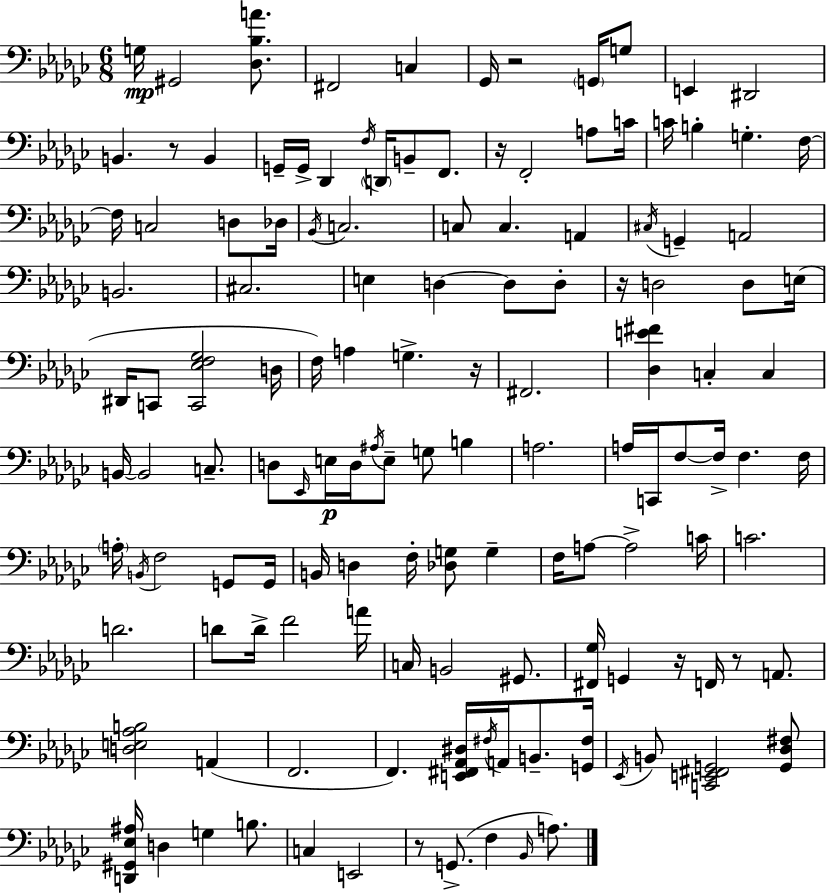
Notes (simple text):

G3/s G#2/h [Db3,Bb3,A4]/e. F#2/h C3/q Gb2/s R/h G2/s G3/e E2/q D#2/h B2/q. R/e B2/q G2/s G2/s Db2/q {F3/s} D2/s B2/e F2/e. R/s F2/h A3/e C4/s C4/s B3/q G3/q. F3/s F3/s C3/h D3/e Db3/s {Bb2/s} C3/h. C3/e C3/q. A2/q {C#3/s} G2/q A2/h B2/h. C#3/h. E3/q D3/q D3/e D3/e R/s D3/h D3/e E3/s D#2/s C2/e [C2,Eb3,F3,Gb3]/h D3/s F3/s A3/q G3/q. R/s F#2/h. [Db3,E4,F#4]/q C3/q C3/q B2/s B2/h C3/e. D3/e {Eb2/s} E3/s D3/s {A#3/s} E3/e G3/e B3/q A3/h. A3/s C2/s F3/e F3/s F3/q. F3/s A3/s {B2/s} F3/h G2/e G2/s B2/s D3/q F3/s [Db3,G3]/e G3/q F3/s A3/e A3/h C4/s C4/h. D4/h. D4/e D4/s F4/h A4/s C3/s B2/h G#2/e. [F#2,Gb3]/s G2/q R/s F2/s R/e A2/e. [D3,E3,Ab3,B3]/h A2/q F2/h. F2/q. [E2,F#2,Ab2,D#3]/s {F#3/s} A2/s B2/e. [G2,F#3]/s {Eb2/s} B2/e [C2,E2,F#2,G2]/h [G2,Db3,F#3]/e [D2,G#2,Eb3,A#3]/s D3/q G3/q B3/e. C3/q E2/h R/e G2/e. F3/q {Bb2/s} A3/e.